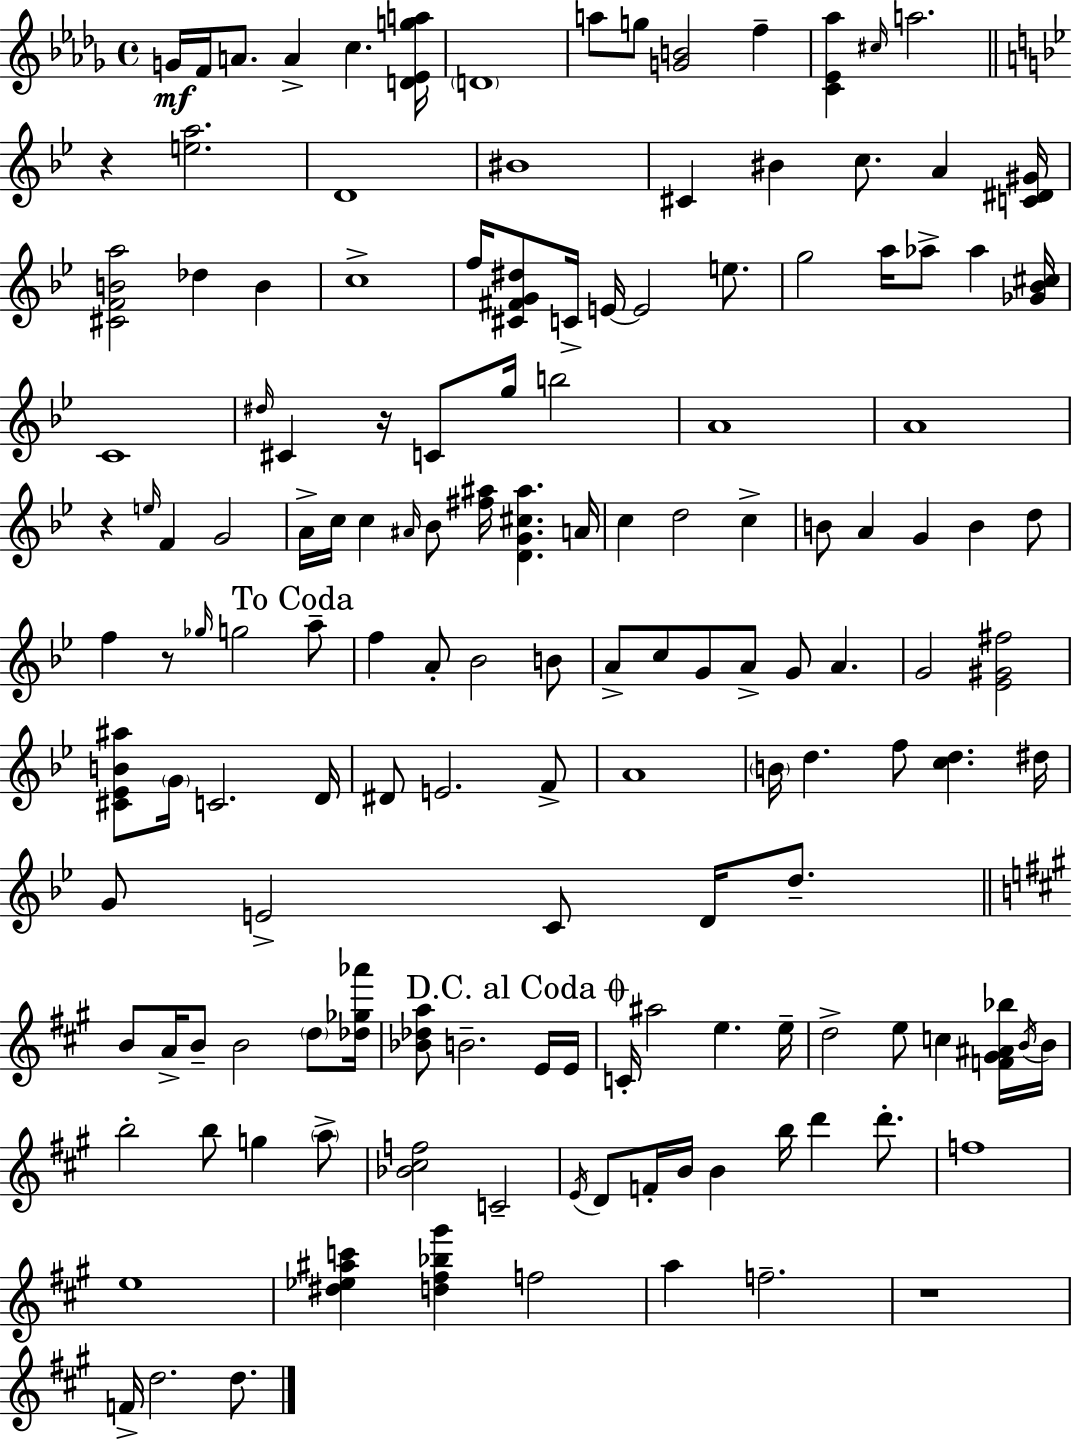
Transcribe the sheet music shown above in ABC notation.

X:1
T:
M:C
L:1/8
K:Bbm
!mf!=G/2 F/2 =A3/2 !accent!=A2 c3 [=DE=g=a]/2 | =D8 | =a =g [=G=B]4 !tenuto!f2 | [CEa]2 {^c/2} =a6 ||
K:Bb
z2 [=ea]6 | D8 | ^B8 | ^C2 ^B2 =c3/2 A2 [=C^D^G]/2 |
[^CF=Ba]4 _d2 =B2 | !accent!c8 | f/2 [^C^FG^d] !accent!=C/2 =E/2- =E4 =e3/2 | g4 a/2 !accent!_a _a2 [_GB^c]/2 |
C8 | {^d/2} ^C2 z/2 =C g/2 =b4 | A8 | A8 |
z2 {=e/2} F2 G4 | !accent!A/2 c/2 c2 {^A/2} B [^f^a]/2 [DG^c^a]3 =A/2 | c2 d4 !accent!c2 | =B A2 G2 =B2 d |
f2 z {_g/2} =g4 !tenuto!a "^To Coda"| f2 .A B4 =B | !accent!A c G !accent!A G A3 | G4 [E^G^f]4 |
[^CE=B^a] G/2 =C6 D/2 | ^D =E6 !accent!F | A8 | =B/2 d3 f [cd]3 ^d/2 |
G !accent!=E4 C D/2 !tenuto!d3/2 ||
K:A
B !accent!A/2 !tenuto!B B4 d [_d_g_a']/2 | [_B_da] !tenuto!=B6 E/2 E/2 "^D.C. al Coda"| !coda!.=C/2 ^a4 e3 !tenuto!e/2 | !accent!d4 e =c2 [=FG^A_b]/2 {/=B/2} =B/2 |
.b4 b =g2 !accent!a | [_Bc=f]4 !tenuto!=C4 | {/E/2} D .=F/2 B/2 B2 b/2 d'2 .d'3/2 | =f8 |
e8 | [^d_e^a=c']2 [=df_bg']2 =f4 | a2 !tenuto!=f6 | z8 |
!accent!=F/2 d6 d3/2 |]